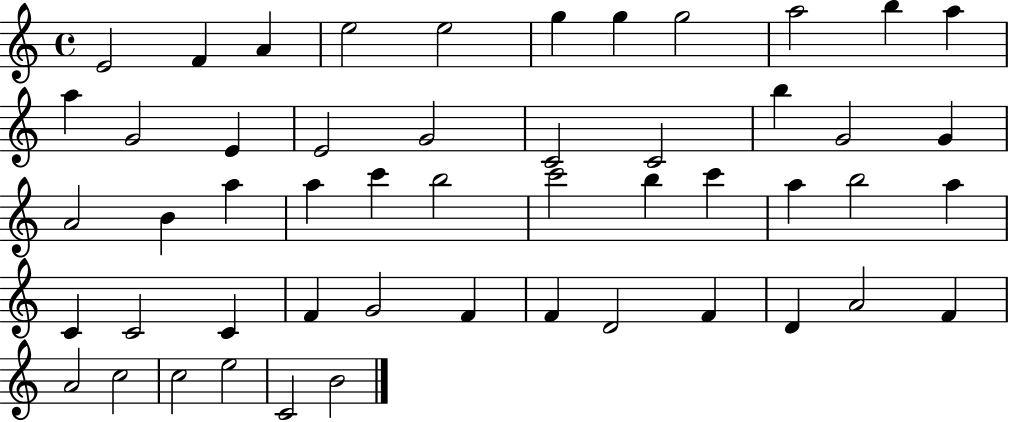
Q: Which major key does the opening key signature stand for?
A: C major